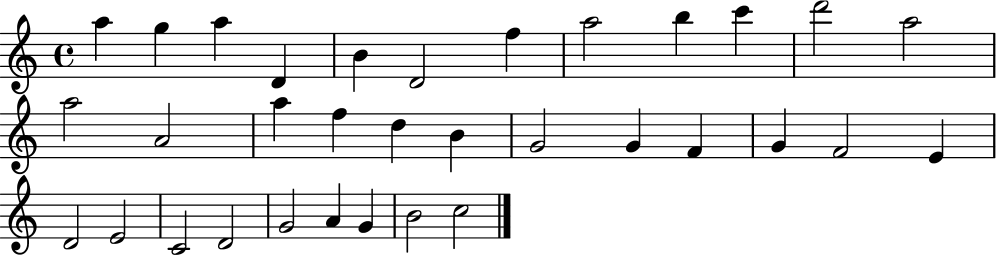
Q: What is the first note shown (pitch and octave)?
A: A5